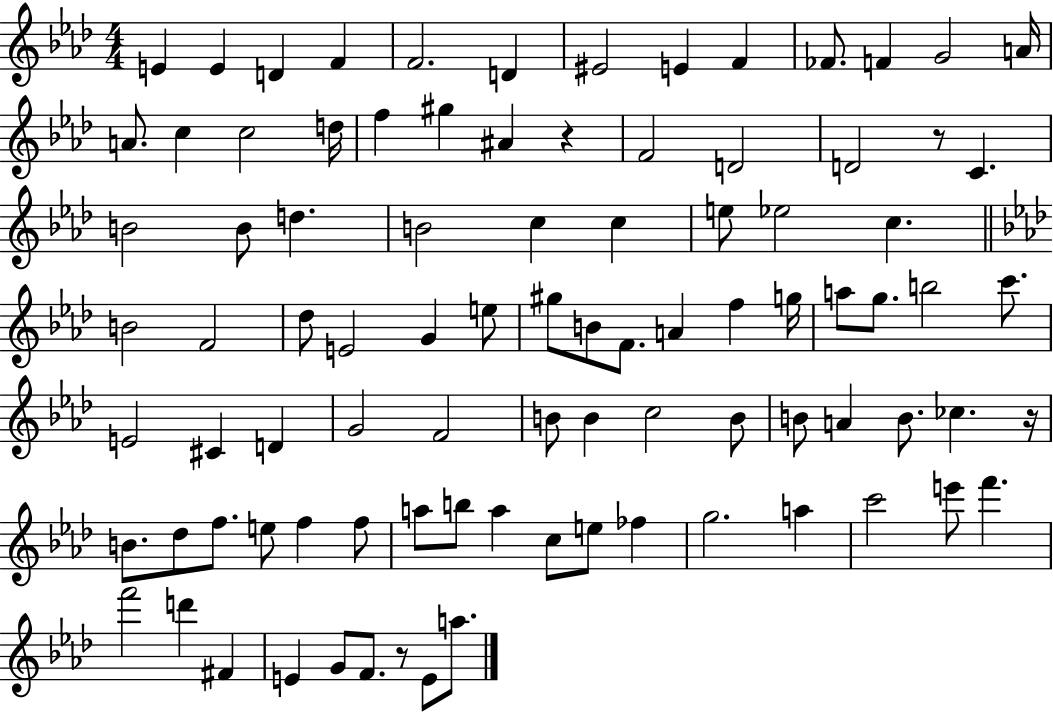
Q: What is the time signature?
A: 4/4